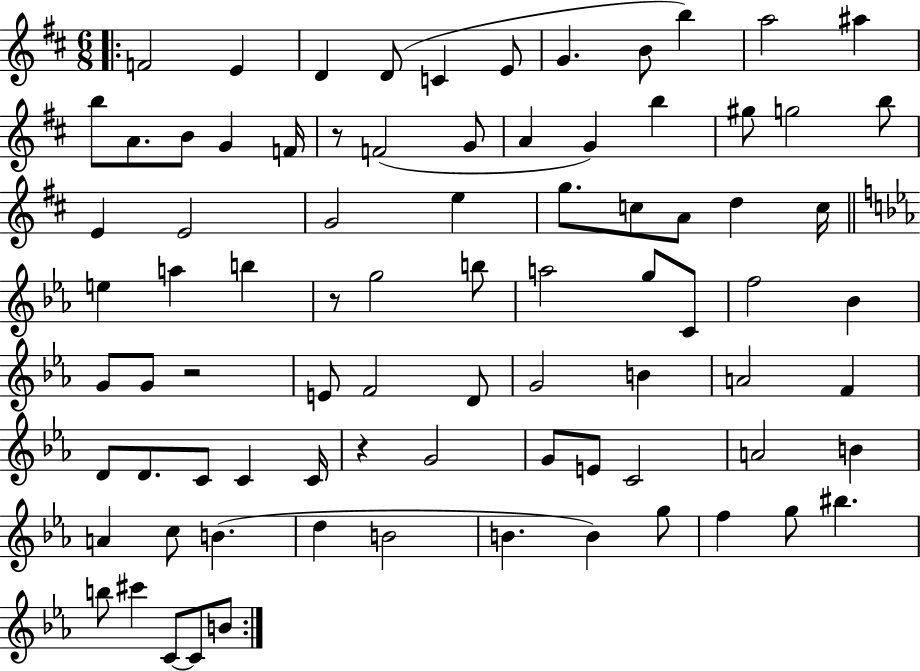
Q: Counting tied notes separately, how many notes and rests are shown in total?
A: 83